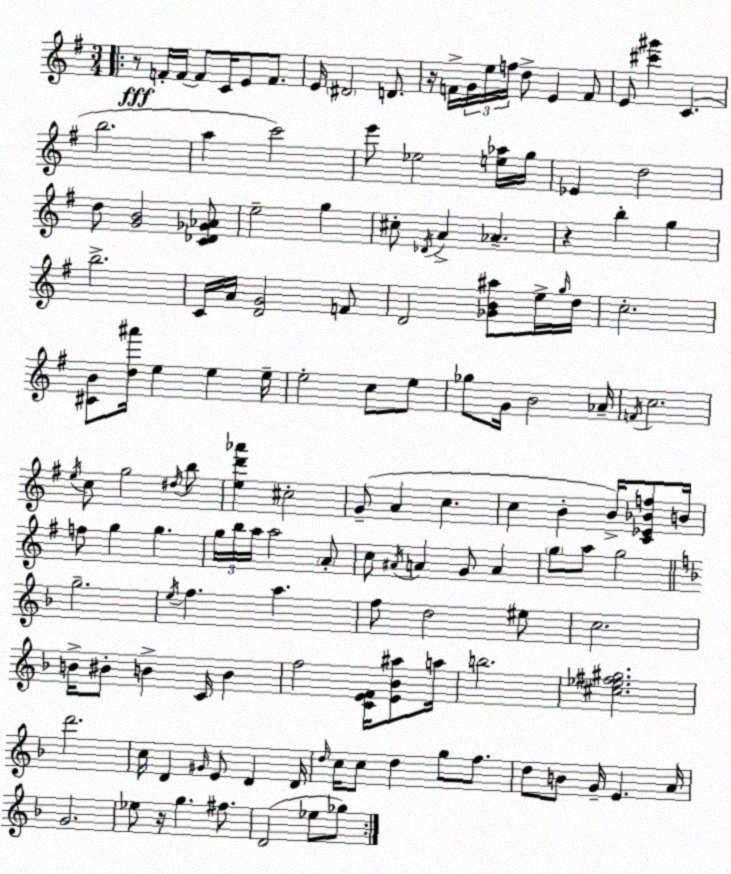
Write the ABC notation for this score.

X:1
T:
M:3/4
L:1/8
K:G
|: !fff!z .=F/2 =F/2- =F C/2 E =F3/2 | E/2 ^D4 =D3/2 | z/2 !accent!=F/2 (3G/2 e/2 =f/2 !accent!d E2 =F | E [^c'^g']2 (=C3 |
b6 | a2 c'4) | e' _e4 [=e_a]/2 g/2 | _E2 d4 |
d [GB]4 [C_D_G_A] | !tenuto!e4 g2 | .^c {/_D/2} !accent!A2 !tenuto!_A3 | z2 .b2 g2 |
!accent!b6 | C/2 A/2 [DG]4 =F | D4 [_GB^a] !accent!e/2 {=g/2} d/2 | .c6 |
[^CB] [d^a']/2 e2 e2 !tenuto!e/2 | .e4 c e | _g =G/2 B4 !tenuto!_A/2 | {/=F/2} c6 |
{/e/2} c g4 {/^d/2} b | [ed'_a']2 .^c4 | (!tenuto!G A2 c3 | c2 .B2 !accent!B/2) [C_E_B=f] =B/2 |
=f g2 g3 | (3g/2 b/2 a/2 a4 .A | c {/^A/2} =A2 G =A2 | g a g4 ||
K:F
!tenuto!g6 | {/e/2} f3 a3 | f d4 ^e | c6 |
!accent!=B/2 .^B !accent!=B2 C/2 =B2 | f4 [CEF]/2 [EB^a] =a/2 | =b6 | [^c_e^f^g]6 |
d'6 | c/2 D2 {^G/2} E D2 D/2 | {d/2} c/2 c d2 g f3/2 | d =B !tenuto!G/2 E3 A/2 |
G6 | _e z/2 g3 ^f3/2 | (D4 _e _g) :|